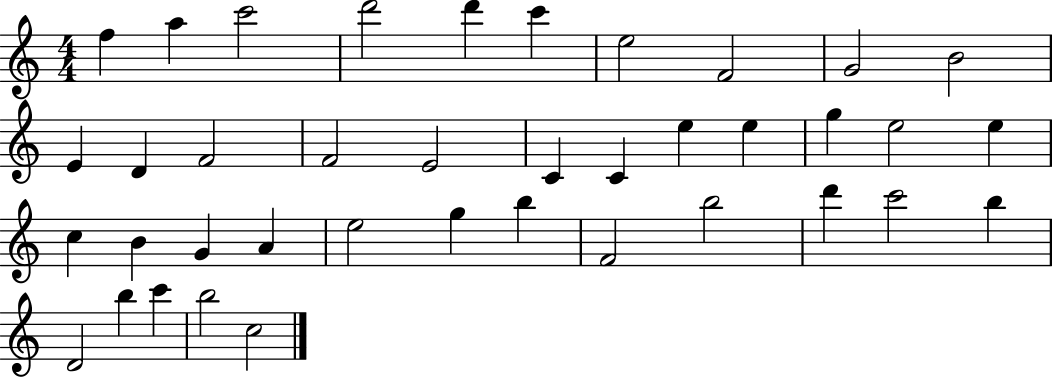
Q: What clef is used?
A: treble